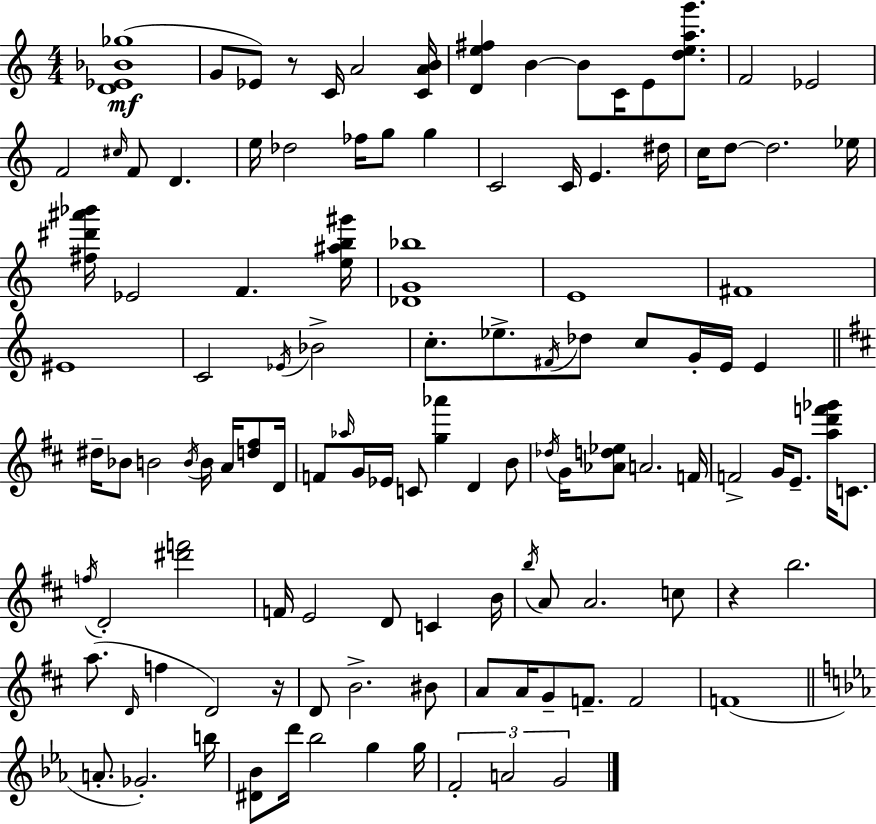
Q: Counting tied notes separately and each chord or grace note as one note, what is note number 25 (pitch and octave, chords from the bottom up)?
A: C4